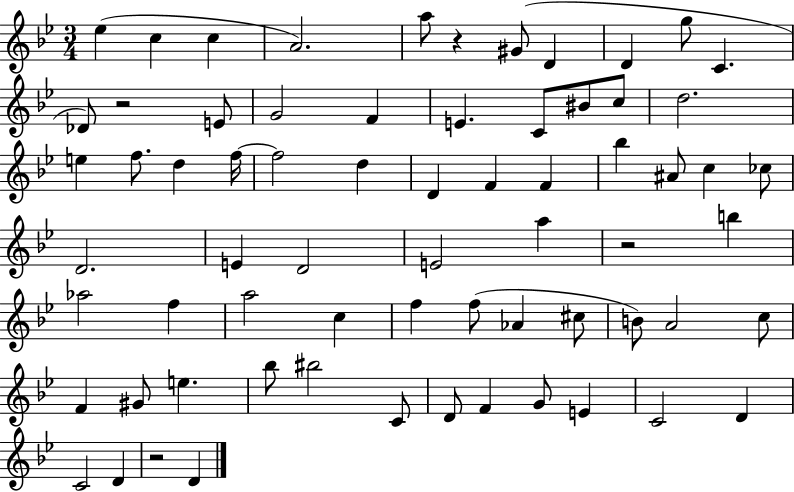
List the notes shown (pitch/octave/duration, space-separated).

Eb5/q C5/q C5/q A4/h. A5/e R/q G#4/e D4/q D4/q G5/e C4/q. Db4/e R/h E4/e G4/h F4/q E4/q. C4/e B#4/e C5/e D5/h. E5/q F5/e. D5/q F5/s F5/h D5/q D4/q F4/q F4/q Bb5/q A#4/e C5/q Cb5/e D4/h. E4/q D4/h E4/h A5/q R/h B5/q Ab5/h F5/q A5/h C5/q F5/q F5/e Ab4/q C#5/e B4/e A4/h C5/e F4/q G#4/e E5/q. Bb5/e B#5/h C4/e D4/e F4/q G4/e E4/q C4/h D4/q C4/h D4/q R/h D4/q